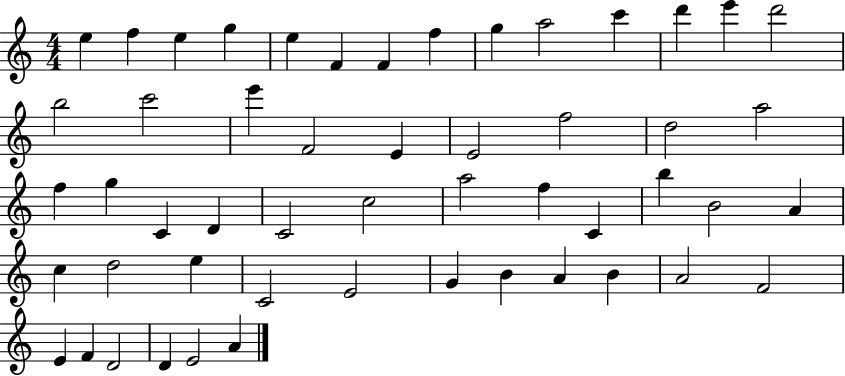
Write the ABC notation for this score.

X:1
T:
M:4/4
L:1/8
K:C
e2 f2 e2 g2 | e2 F2 F2 f2 | g2 a4 c'2 | d'2 e'2 d'4 |
b4 c'4 | e'2 F4 E2 | E4 f4 | d4 a4 |
f2 g2 C2 D2 | C4 c4 | a4 f2 C2 | b2 B4 A2 |
c2 d4 e2 | C4 E4 | G2 B2 A2 B2 | A4 F4 |
E2 F2 D4 | D2 E4 A2 |]